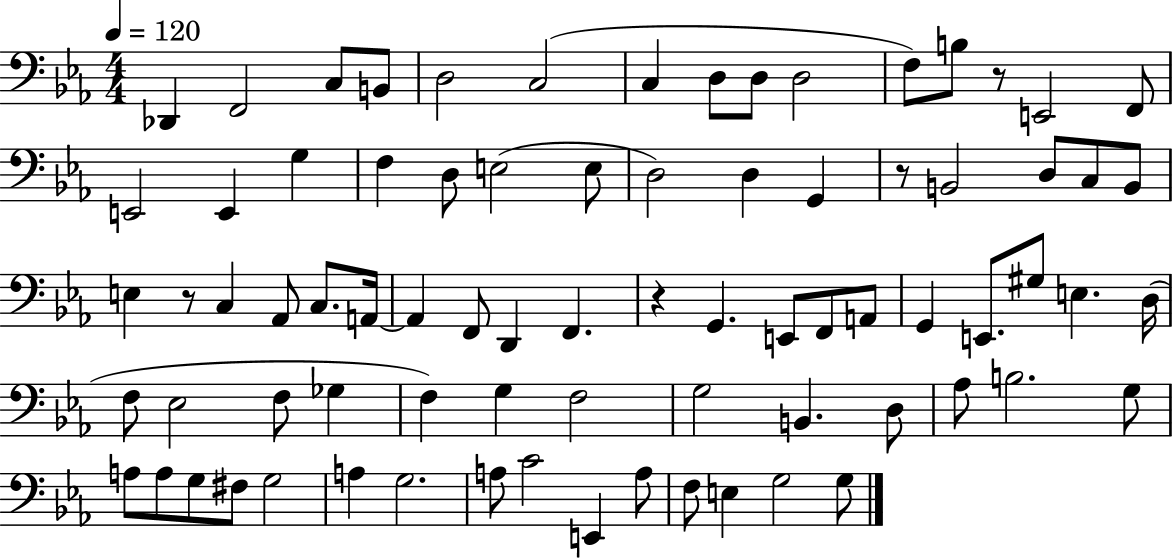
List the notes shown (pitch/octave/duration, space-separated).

Db2/q F2/h C3/e B2/e D3/h C3/h C3/q D3/e D3/e D3/h F3/e B3/e R/e E2/h F2/e E2/h E2/q G3/q F3/q D3/e E3/h E3/e D3/h D3/q G2/q R/e B2/h D3/e C3/e B2/e E3/q R/e C3/q Ab2/e C3/e. A2/s A2/q F2/e D2/q F2/q. R/q G2/q. E2/e F2/e A2/e G2/q E2/e. G#3/e E3/q. D3/s F3/e Eb3/h F3/e Gb3/q F3/q G3/q F3/h G3/h B2/q. D3/e Ab3/e B3/h. G3/e A3/e A3/e G3/e F#3/e G3/h A3/q G3/h. A3/e C4/h E2/q A3/e F3/e E3/q G3/h G3/e